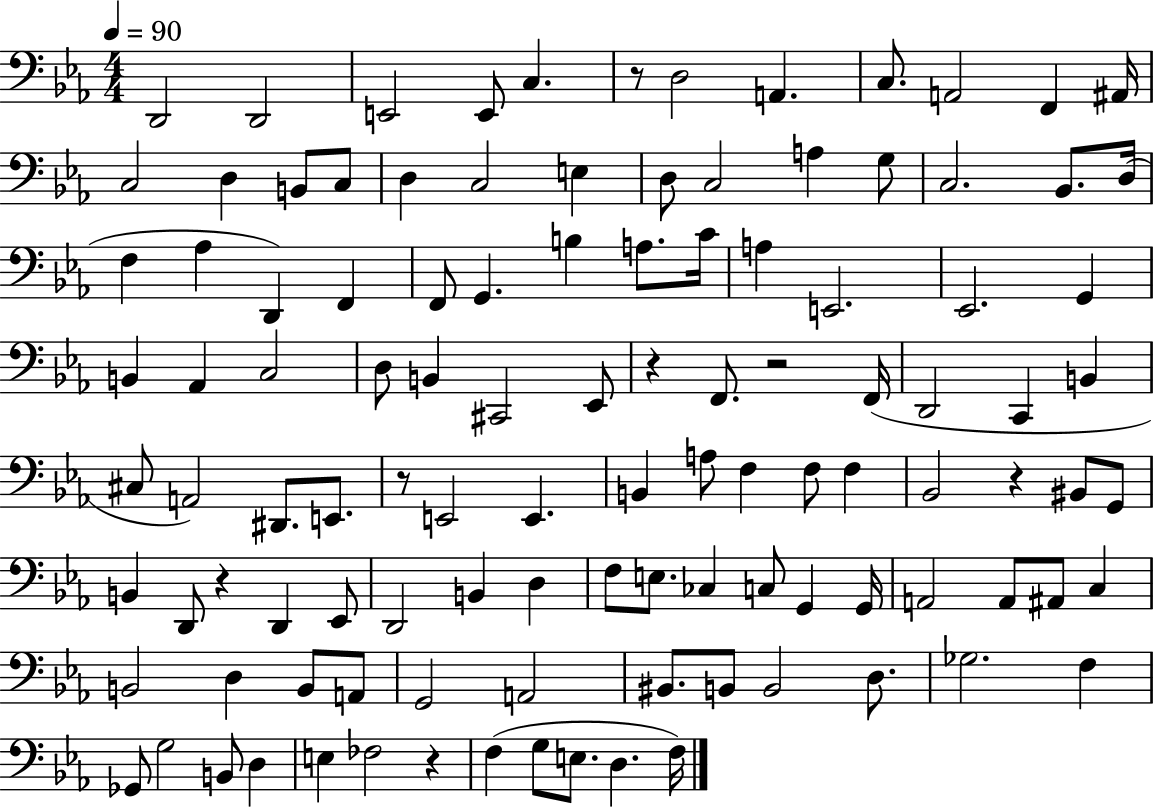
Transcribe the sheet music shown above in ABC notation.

X:1
T:
M:4/4
L:1/8
Q:1/4=90
K:Eb clef=bass
D,,4 D,,4 | =E,,4 =E,, C,3 | z D,4 =A,,3 | C,3/2 =A,,4 F,,2 ^A,,/2 |
C,4 D,2 =B,, C, | D,2 C,4 =E,2 | D, C,4 =A,2 G, | C,6 B,,3/2 (D,/2 |
F,2 A,2 D,,2) F,,2 | F,, G,,3 =B,2 =A,3/2 C/2 | =A,2 =E,,6 | E,,6 G,,2 |
=B,,2 A,,2 C,4 | D, =B,,2 ^C,,4 E,, | z2 F,,3/2 z4 (F,,/2 | D,,4 C,,2 =B,,2 |
^C, =A,,4) ^D,,3/2 =E,,3/2 | z =E,,4 =E,,3 | =B,,2 =A, F,2 F, F,2 | B,,4 z2 ^B,, G,, |
=B,,2 D,, z2 D,,2 E,, | D,,4 =B,,2 D,2 | F, =E,3/2 _C,2 =C, G,,2 G,,/2 | =A,,4 =A,, ^A,, C,2 |
=B,,4 D,2 =B,, =A,, | G,,4 =A,,4 | ^B,,3/2 =B,, =B,,4 D,3/2 | _G,6 F,2 |
_G,, =G,4 =B,, D,2 | =E,2 _F,4 z2 | (F,2 G, =E,3/2 D,3 F,/2) |]